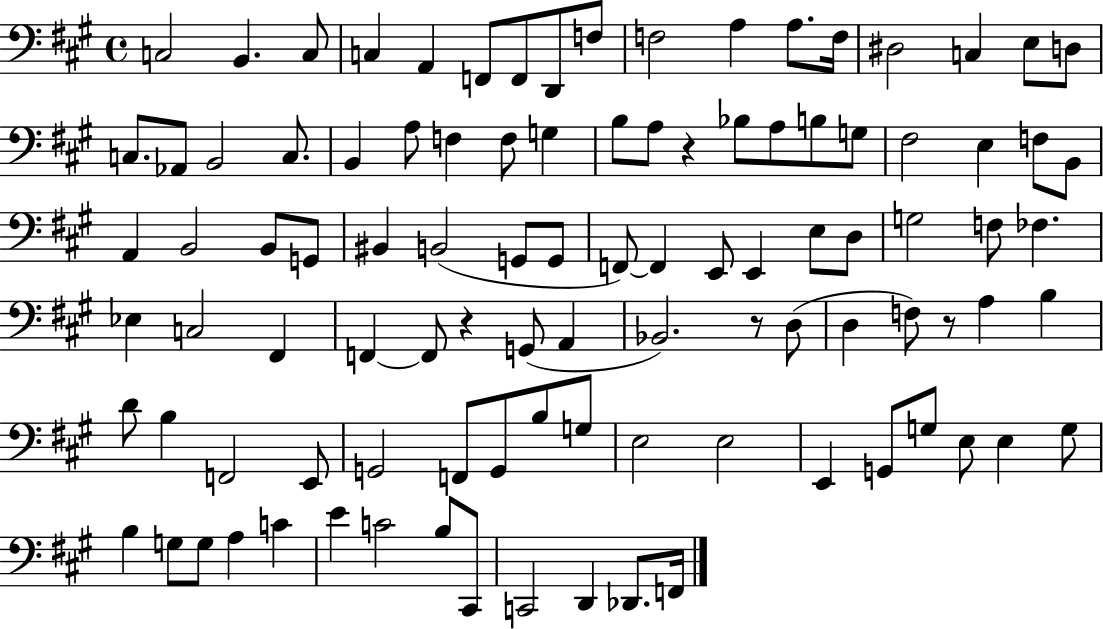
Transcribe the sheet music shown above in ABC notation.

X:1
T:
M:C
L:1/8
K:A clef=bass
=C,4 B,,3 =C, | =C,2 A,,2 =F,, =F,, D,, =F, | =F,4 A,2 A,3/2 =F,/2 | ^D,4 =C,2 E, =D, |
=C,3/2 _A,, B,,4 =C,3/2 | B,,2 A, =F,2 =F, =G,2 | B, A, z2 _B, A, =B, =G, | F,4 E,2 =F, B,, |
A,,2 B,,4 B,, =G,, | ^B,,2 (=B,,4 =G,, =G,, | =F,,-) =F,,2 E,, E,,2 E, D, | =G,4 =F, _F,3 |
_E,2 =C,4 F,,2 | =F,,2- =F,, z2 (=G,, A,,2 | _B,,6) z (D, | D,2 =F,) z A,2 B,2 |
D B,2 =F,,4 E,, | =G,,4 =F,, =G,, B, =G, | E,4 E,4 | E,,2 =G,, =G, E, E,2 =G, |
B,2 =G, =G, A,2 =C2 | E2 =C4 B, ^C,, | =C,,4 D,,2 _D,,3/2 =F,,/2 |]